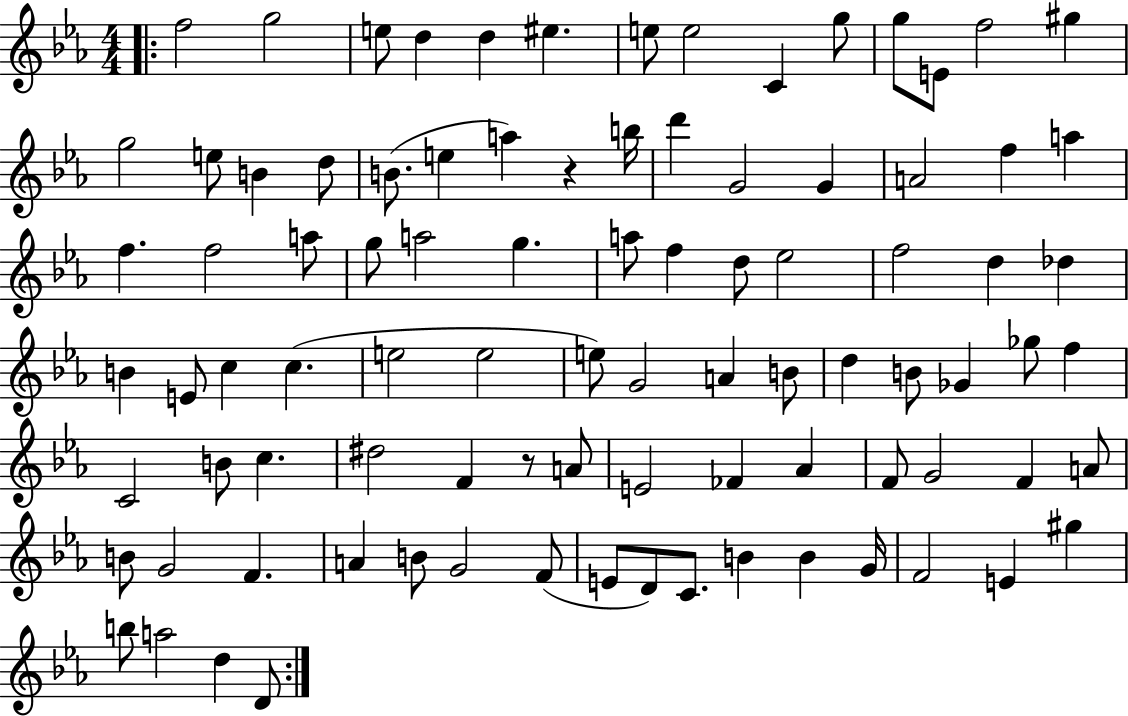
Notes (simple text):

F5/h G5/h E5/e D5/q D5/q E#5/q. E5/e E5/h C4/q G5/e G5/e E4/e F5/h G#5/q G5/h E5/e B4/q D5/e B4/e. E5/q A5/q R/q B5/s D6/q G4/h G4/q A4/h F5/q A5/q F5/q. F5/h A5/e G5/e A5/h G5/q. A5/e F5/q D5/e Eb5/h F5/h D5/q Db5/q B4/q E4/e C5/q C5/q. E5/h E5/h E5/e G4/h A4/q B4/e D5/q B4/e Gb4/q Gb5/e F5/q C4/h B4/e C5/q. D#5/h F4/q R/e A4/e E4/h Fb4/q Ab4/q F4/e G4/h F4/q A4/e B4/e G4/h F4/q. A4/q B4/e G4/h F4/e E4/e D4/e C4/e. B4/q B4/q G4/s F4/h E4/q G#5/q B5/e A5/h D5/q D4/e